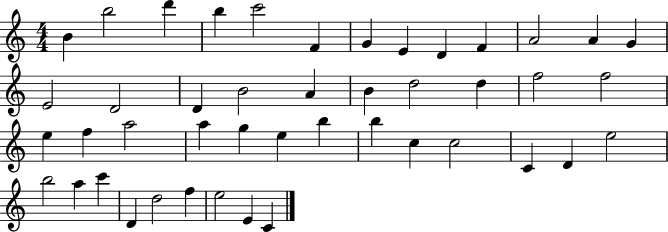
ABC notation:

X:1
T:
M:4/4
L:1/8
K:C
B2 b4 d'2 | b2 c'4 F2 | G2 E2 D2 F2 | A4 A2 G2 |
E4 D4 | D2 B4 A2 | B2 d4 d2 | f4 f4 |
e2 f2 a4 | a2 g2 e2 b2 | b2 c2 c4 | C2 D2 e4 |
b4 a2 c'2 | D2 d4 f2 | e4 E2 C2 |]